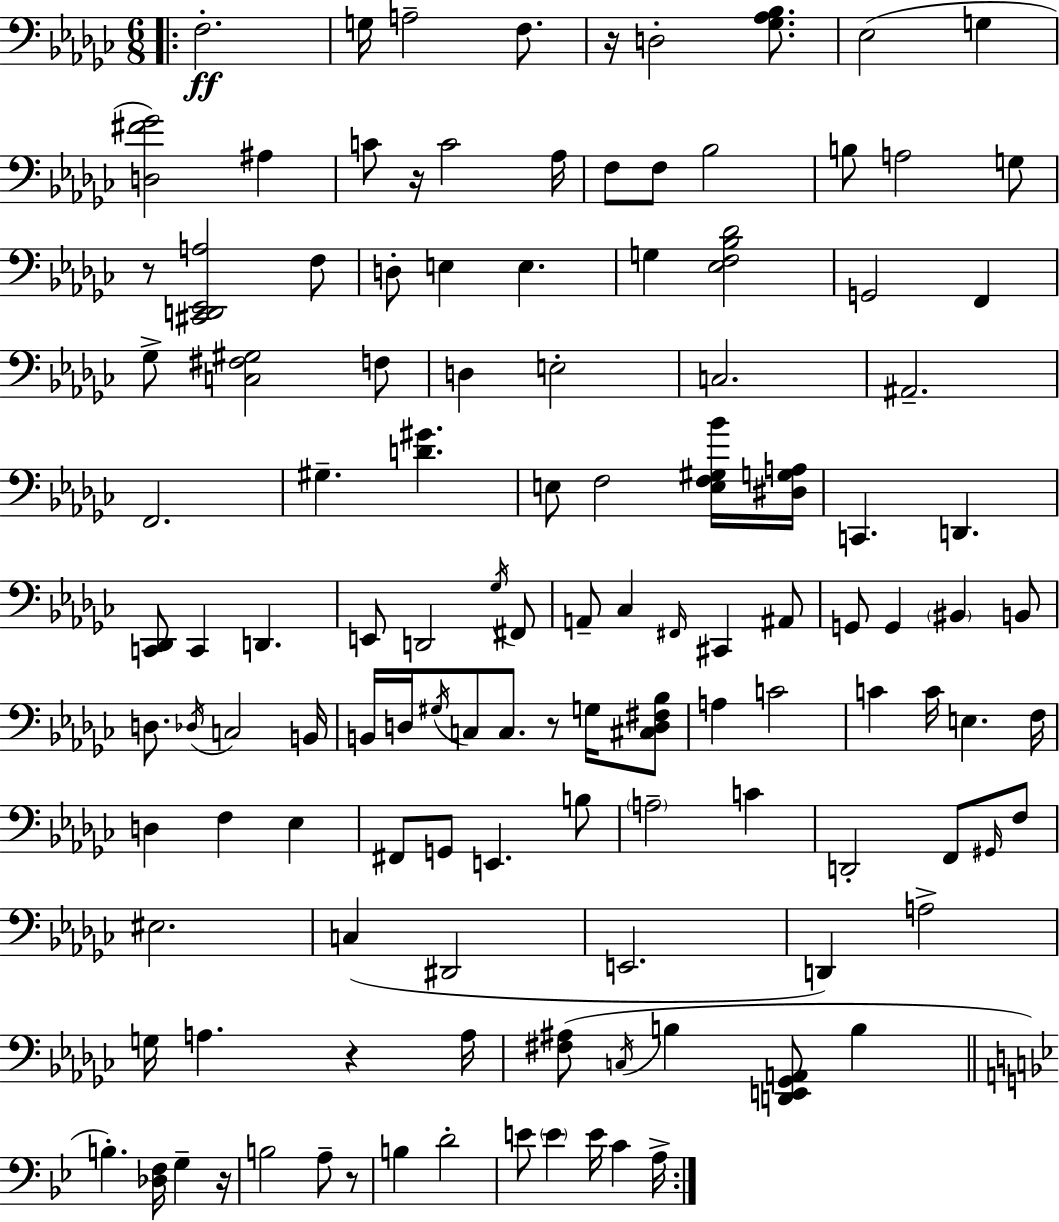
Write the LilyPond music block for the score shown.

{
  \clef bass
  \numericTimeSignature
  \time 6/8
  \key ees \minor
  \repeat volta 2 { \bar ".|:" f2.-.\ff | g16 a2-- f8. | r16 d2-. <ges aes bes>8. | ees2( g4 | \break <d fis' ges'>2) ais4 | c'8 r16 c'2 aes16 | f8 f8 bes2 | b8 a2 g8 | \break r8 <cis, d, ees, a>2 f8 | d8-. e4 e4. | g4 <ees f bes des'>2 | g,2 f,4 | \break ges8-> <c fis gis>2 f8 | d4 e2-. | c2. | ais,2.-- | \break f,2. | gis4.-- <d' gis'>4. | e8 f2 <e f gis bes'>16 <dis g a>16 | c,4. d,4. | \break <c, des,>8 c,4 d,4. | e,8 d,2 \acciaccatura { ges16 } fis,8 | a,8-- ces4 \grace { fis,16 } cis,4 ais,8 | g,8 g,4 \parenthesize bis,4 b,8 | \break d8. \acciaccatura { des16 } c2 b,16 | b,16 d16 \acciaccatura { gis16 } c8 c8. r8 g16 <cis d fis bes>8 | a4 c'2 | c'4 c'16 e4. f16 | \break d4 f4 ees4 | fis,8 g,8 e,4. b8 | \parenthesize a2-- c'4 | d,2-. f,8 \grace { gis,16 } f8 | \break eis2. | c4( dis,2 | e,2. | d,4) a2-> | \break g16 a4. r4 a16 | <fis ais>8( \acciaccatura { c16 } b4 <d, e, ges, a,>8 b4 | \bar "||" \break \key g \minor b4.-.) <des f>16 g4-- r16 | b2 a8-- r8 | b4 d'2-. | e'8 \parenthesize e'4 e'16 c'4 a16-> | \break }
}